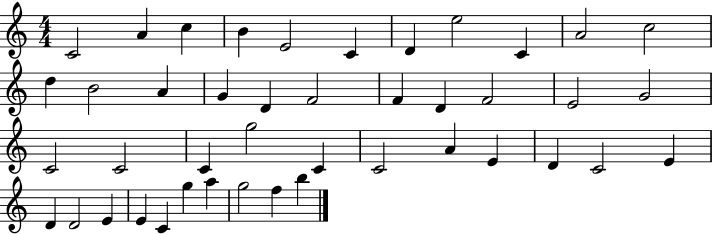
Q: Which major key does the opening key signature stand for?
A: C major